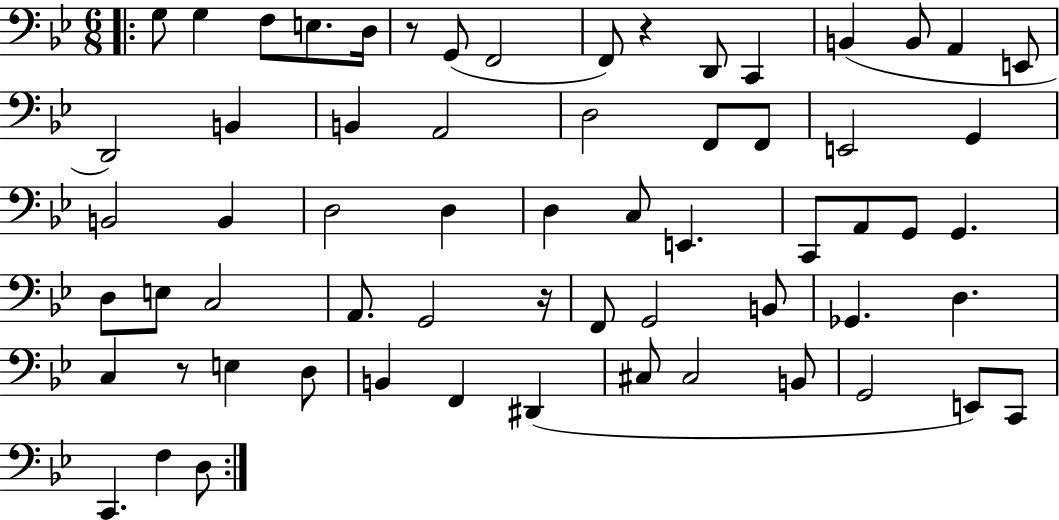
X:1
T:
M:6/8
L:1/8
K:Bb clef=bass
|: G, G,2 F, =E,3/2 D,/2 | z (G,, F,,4 | F,,) z2 D,, C,,2 | (=B,,2 =B,, A,,2 =E,, |
D,,4) =B,,2 | =B,,2 A,,4 | D,4 F,, F,, | =E,,4 G,,2 |
=B,,4 =B,,2 | D,4 D,2 | D,2 C, =E,,3 | C,, A,, G,, G,,3 |
D, =E, C,4 | A,,3/2 G,,4 z/2 | F,, G,,4 =B,, | _G,,3 D,3 |
C,2 z =E,2 D, | =B,,2 F,,2 (^D,,2 | ^C, ^C,4 =B,, | G,,4 =E,,) C,, |
C,,3 F,2 D, :|